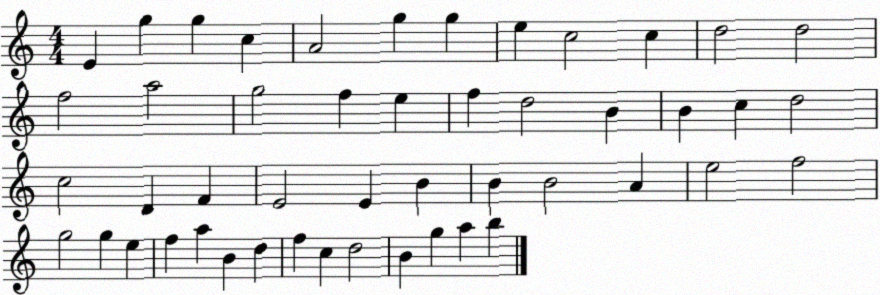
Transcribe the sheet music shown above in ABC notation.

X:1
T:
M:4/4
L:1/8
K:C
E2 g2 g2 c2 | A4 g2 g2 | e2 c4 c2 | d4 d4 |
f4 a4 | g4 f2 e2 | f2 d4 B2 | B2 c2 d4 |
c4 D2 F2 | E4 E2 B2 | B2 B4 A2 | e4 f4 |
g4 g2 e2 | f2 a2 B2 d2 | f2 c2 d4 | B2 g2 a2 b2 |]